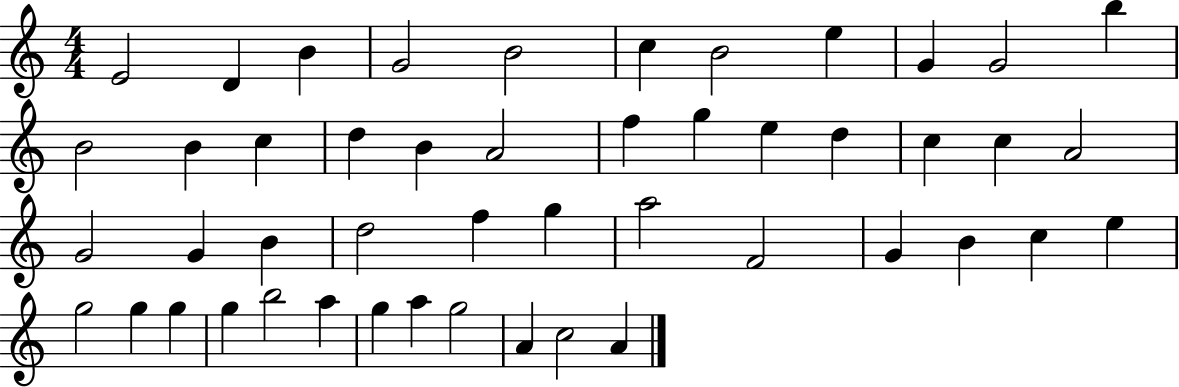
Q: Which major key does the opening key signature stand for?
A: C major